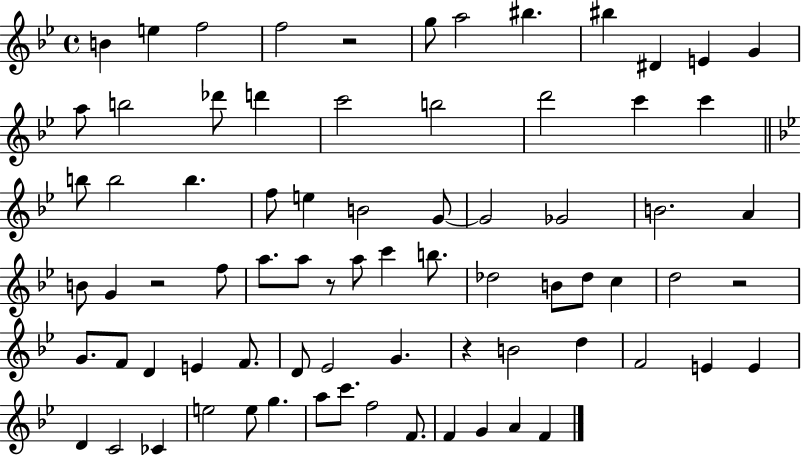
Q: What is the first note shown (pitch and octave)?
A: B4